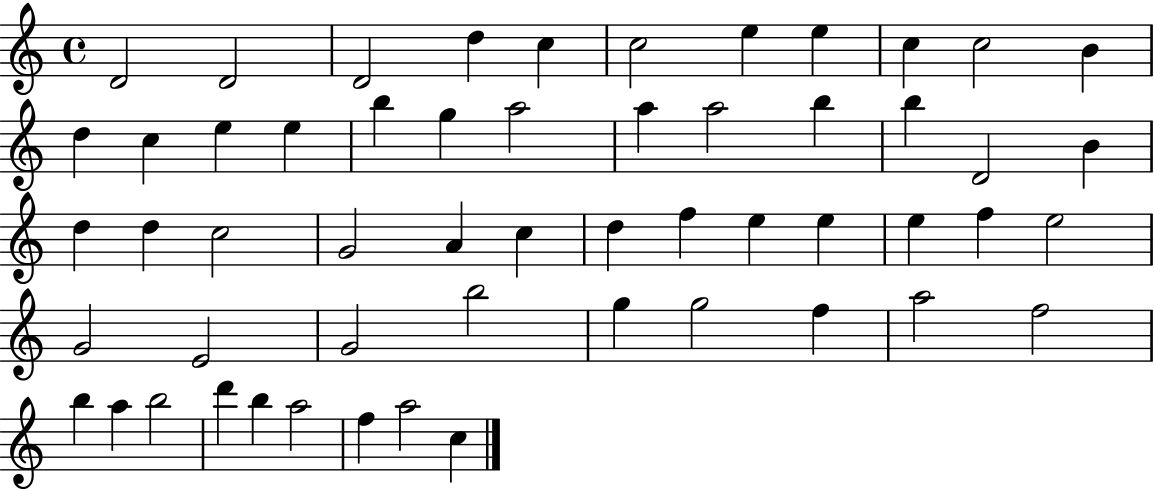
D4/h D4/h D4/h D5/q C5/q C5/h E5/q E5/q C5/q C5/h B4/q D5/q C5/q E5/q E5/q B5/q G5/q A5/h A5/q A5/h B5/q B5/q D4/h B4/q D5/q D5/q C5/h G4/h A4/q C5/q D5/q F5/q E5/q E5/q E5/q F5/q E5/h G4/h E4/h G4/h B5/h G5/q G5/h F5/q A5/h F5/h B5/q A5/q B5/h D6/q B5/q A5/h F5/q A5/h C5/q